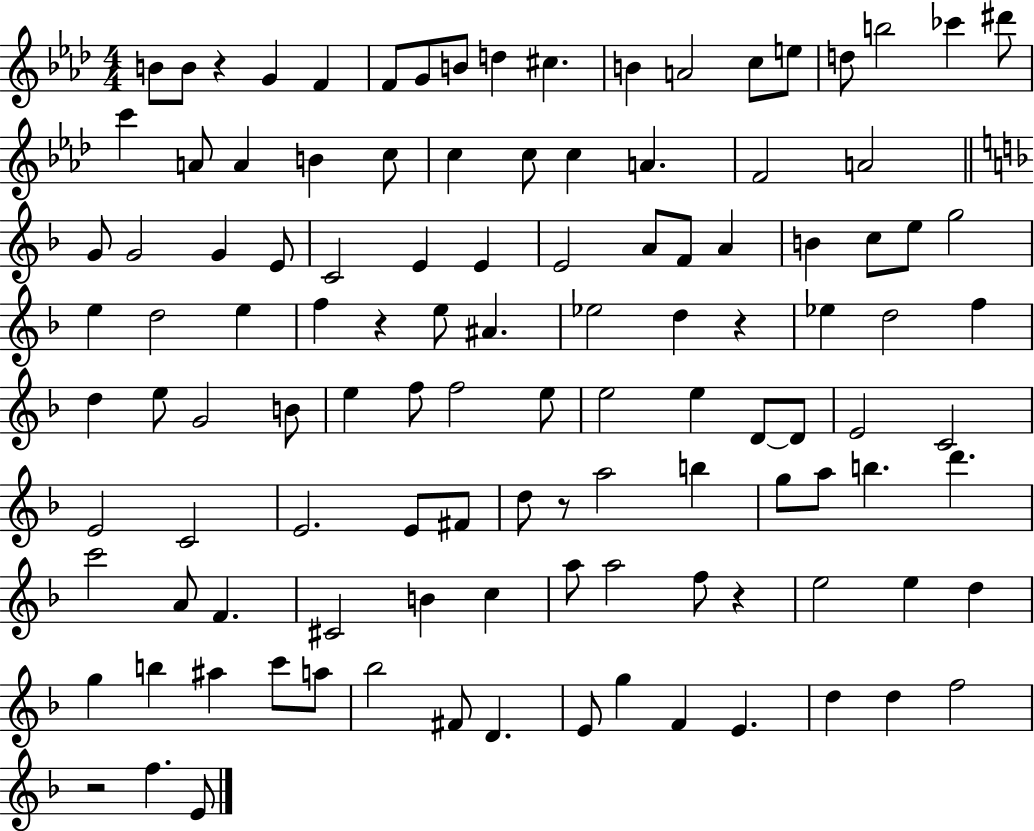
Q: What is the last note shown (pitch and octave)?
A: E4